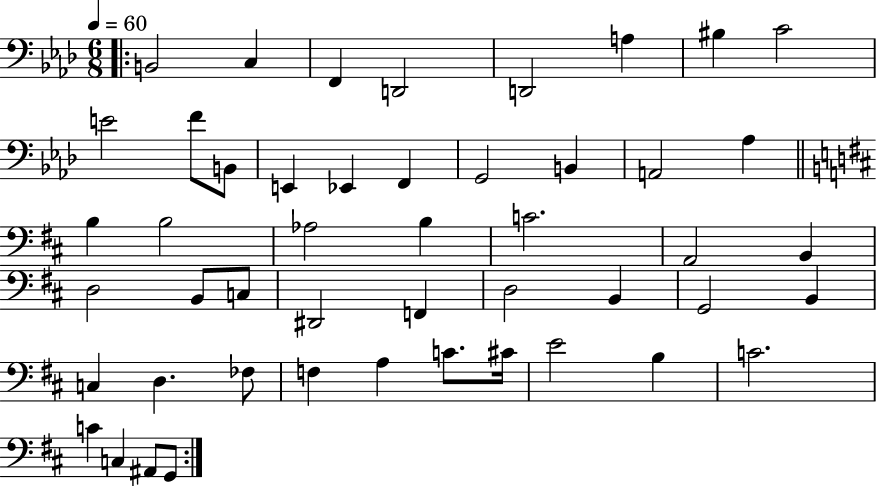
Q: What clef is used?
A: bass